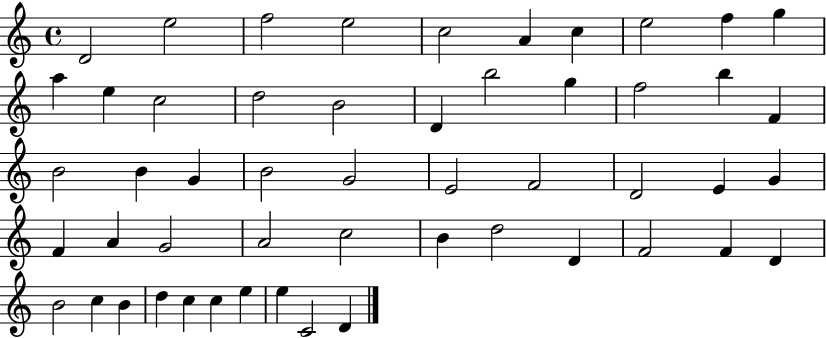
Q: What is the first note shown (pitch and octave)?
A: D4